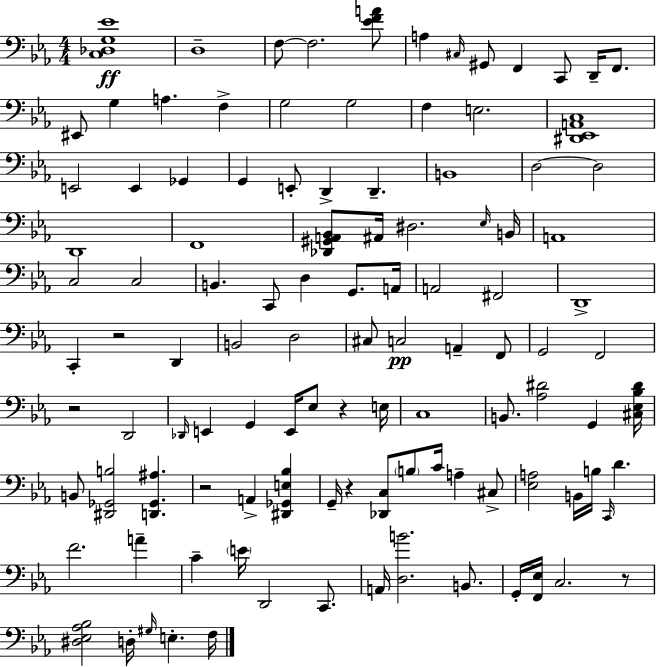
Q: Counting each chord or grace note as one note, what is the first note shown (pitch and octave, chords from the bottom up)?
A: [C3,Db3,G3,Eb4]